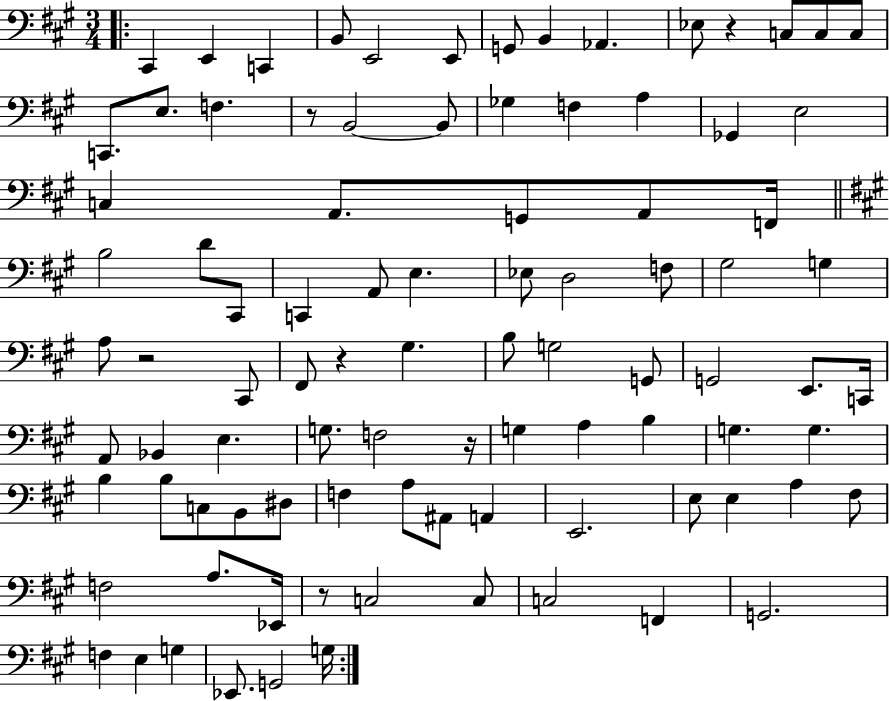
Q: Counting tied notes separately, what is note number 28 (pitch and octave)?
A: F2